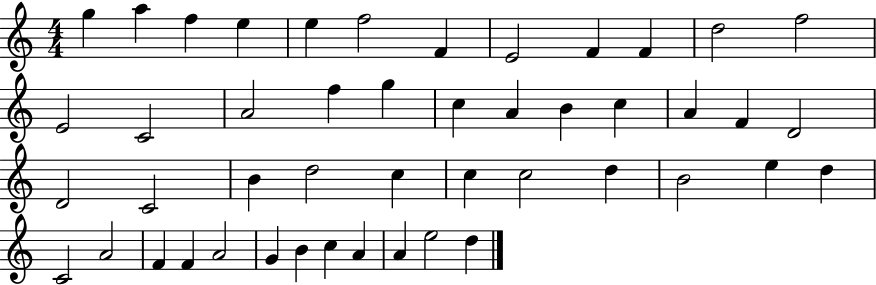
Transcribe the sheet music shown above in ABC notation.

X:1
T:
M:4/4
L:1/8
K:C
g2 a2 f2 e2 | e2 f4 F2 | E4 F2 F2 | d4 f4 |
E4 C4 | A4 f2 g2 | c2 A2 B2 c2 | A2 F2 D4 |
D4 C4 | B2 d4 c2 | c2 c4 d2 | B4 e2 d2 |
C4 A4 | F2 F2 A4 | G2 B2 c2 A2 | A2 e4 d2 |]